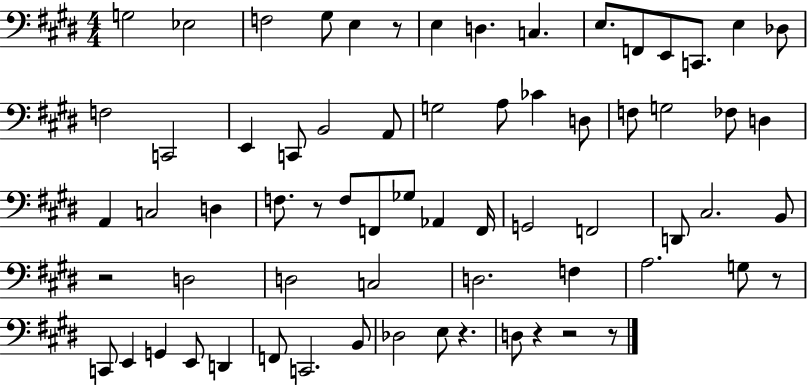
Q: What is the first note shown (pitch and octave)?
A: G3